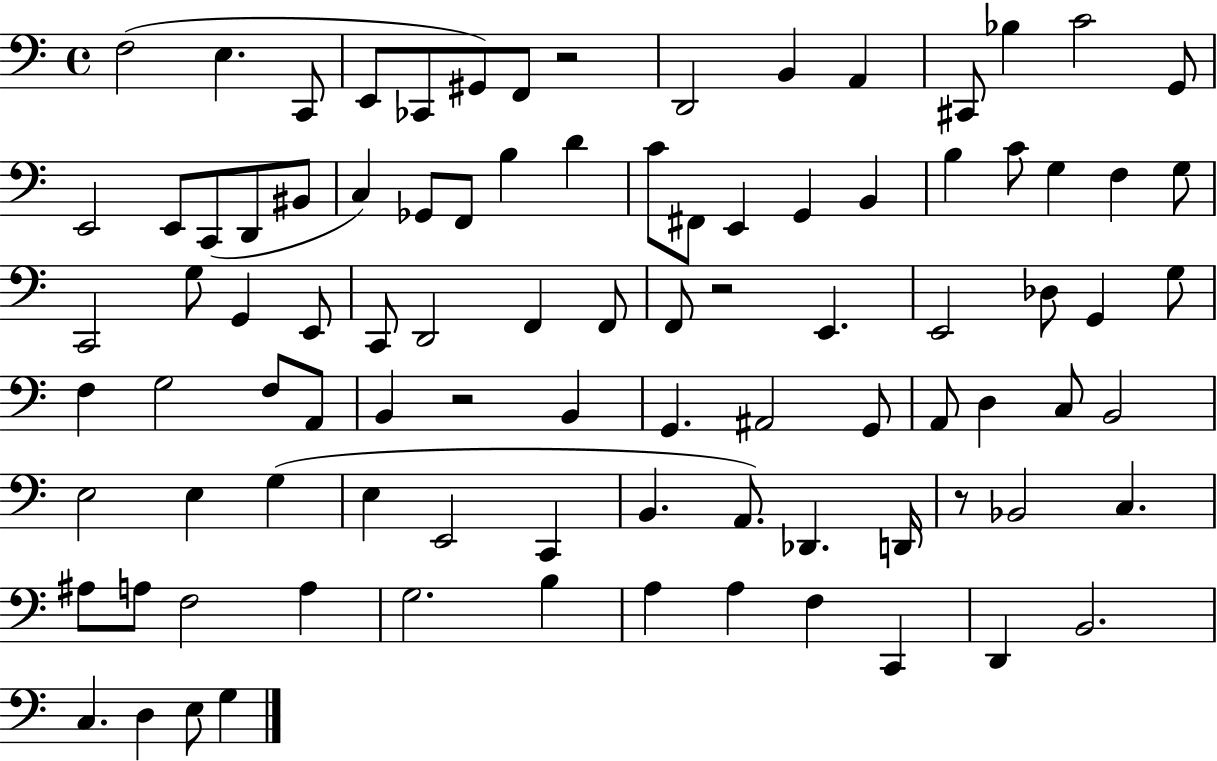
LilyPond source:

{
  \clef bass
  \time 4/4
  \defaultTimeSignature
  \key c \major
  f2( e4. c,8 | e,8 ces,8 gis,8) f,8 r2 | d,2 b,4 a,4 | cis,8 bes4 c'2 g,8 | \break e,2 e,8 c,8( d,8 bis,8 | c4) ges,8 f,8 b4 d'4 | c'8 fis,8 e,4 g,4 b,4 | b4 c'8 g4 f4 g8 | \break c,2 g8 g,4 e,8 | c,8 d,2 f,4 f,8 | f,8 r2 e,4. | e,2 des8 g,4 g8 | \break f4 g2 f8 a,8 | b,4 r2 b,4 | g,4. ais,2 g,8 | a,8 d4 c8 b,2 | \break e2 e4 g4( | e4 e,2 c,4 | b,4. a,8.) des,4. d,16 | r8 bes,2 c4. | \break ais8 a8 f2 a4 | g2. b4 | a4 a4 f4 c,4 | d,4 b,2. | \break c4. d4 e8 g4 | \bar "|."
}